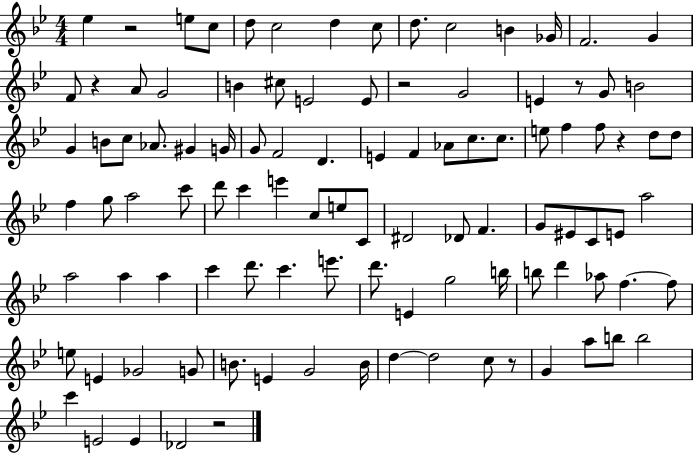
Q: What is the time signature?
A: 4/4